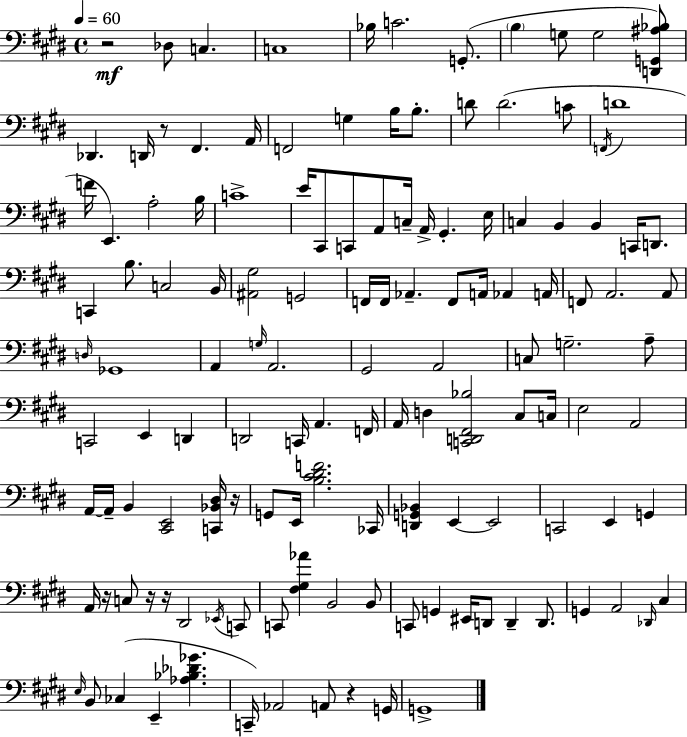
X:1
T:
M:C
L:1/8
Q:1/4=60
K:E clef=bass
!mf!z4 _D, =C,3 | =C,8 | _B,/2 =C6 (.=G,,3/2 | B,2 =G, =G,4 [=D,,=G,,^A,_B,]) |
_D,,3 =D,,/2 z F,,3 A,,/2 | =F,,4 =G,2 B,/2 .B,3/2 | =D (=D6 =C | {/=F,,/2} =D8 |
=F/2 E,,3) .A,4 B,/2 | !accent!=C8 | E/2 C,, =C,, A,, !tenuto!=C,/2 !accent!A,,/2 .G,,3 E,/2 | =C,2 B,,2 B,,2 =C,,/2 =D,,3/2 |
=C,,2 B,3/2 =C,4 B,,/2 | [^A,,G,]4 =G,,4 | =F,,/2 =F,,/2 !tenuto!_A,,3 =F,, =A,,/2 _A,,2 =A,,/2 | =F,, A,,6 A,, |
{=D,/2} _G,,8 | A,,2 {=G,/2} A,,6 | G,,4 A,,4 | =C, !tenuto!=G,6 !tenuto!A, |
=C,,4 E,,2 =D,,2 | =D,,4 =C,,/2 A,,3 =F,,/2 | A,,/2 =D,2 [=C,,=D,,F,,_B,]4 ^C, =C,/2 | E,4 A,,4 |
A,,/2- !tenuto!A,,/2 B,,2 [C,,E,,]4 [=C,,_B,,D,]/2 z/2 | =G,, E,,/2 [B,CD=F]6 _C,,/2 | [=D,,=G,,_B,,]2 E,,2- E,,4 | =C,,4 E,,2 =G,,2 |
A,,/2 z/2 =C, z/2 z/2 D,,4 {/_E,,/2} =C,, | =C,, [F,G,_A]2 B,,4 B,, | =C,, =G,,2 ^E,,/2 =D,, !tenuto!=D,,2 =D,,3/2 | =G,,2 A,,4 {_D,,/2} C,2 |
{E,/2} B,, (_C,2 !tenuto!E,,2 [_A,_B,_D_G]3 | !tenuto!=C,,/2) _A,,4 =A,, z2 =G,,/2 | !accent!=G,,8 |]